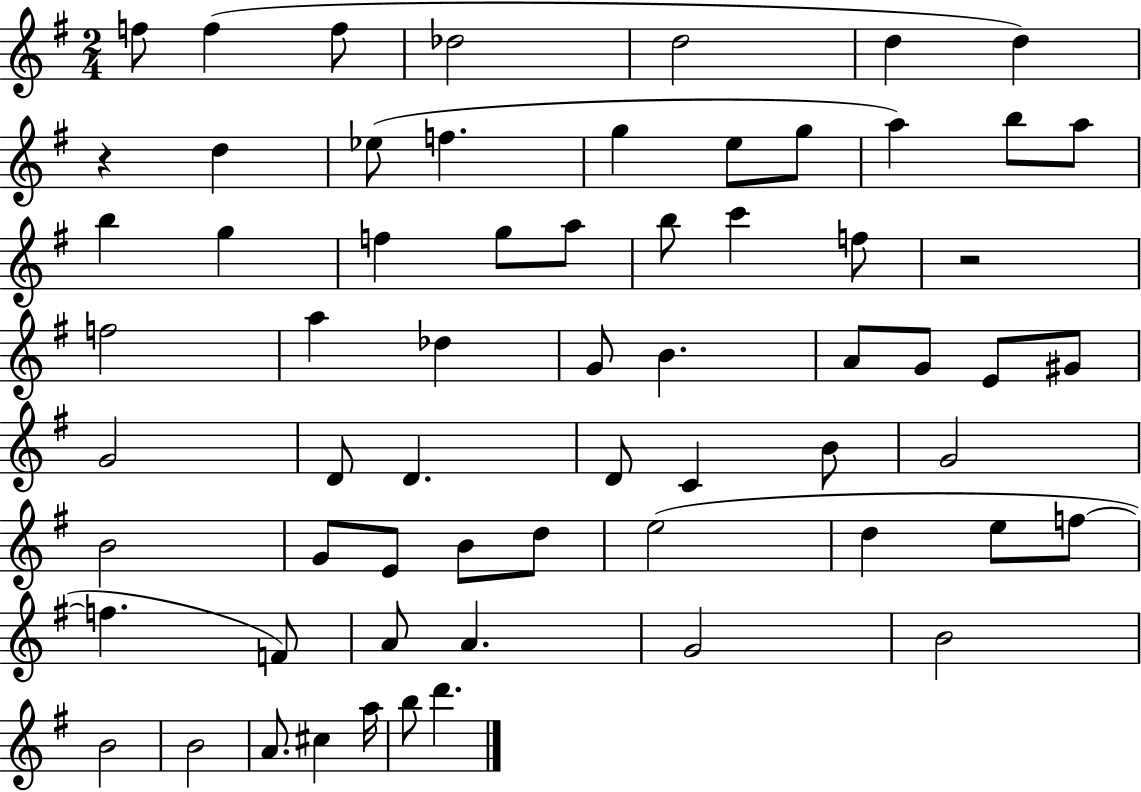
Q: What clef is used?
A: treble